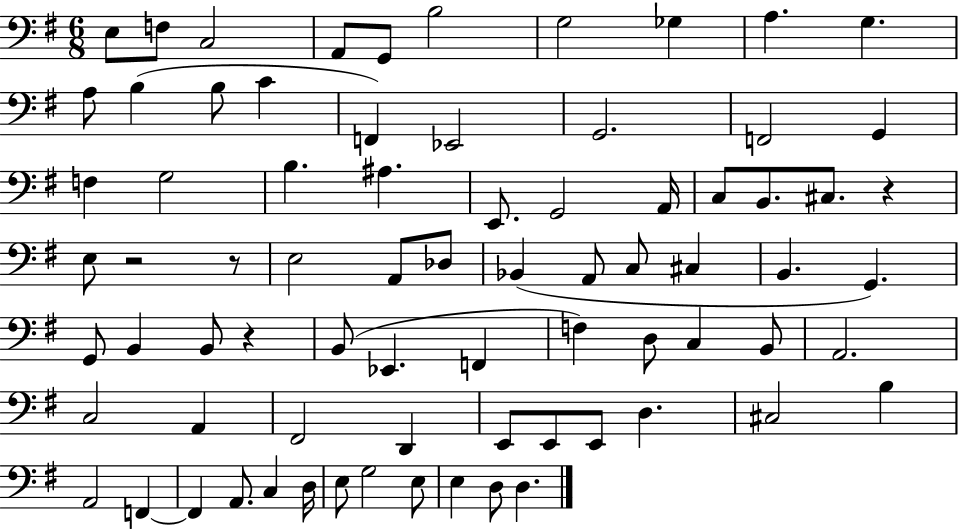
{
  \clef bass
  \numericTimeSignature
  \time 6/8
  \key g \major
  e8 f8 c2 | a,8 g,8 b2 | g2 ges4 | a4. g4. | \break a8 b4( b8 c'4 | f,4) ees,2 | g,2. | f,2 g,4 | \break f4 g2 | b4. ais4. | e,8. g,2 a,16 | c8 b,8. cis8. r4 | \break e8 r2 r8 | e2 a,8 des8 | bes,4( a,8 c8 cis4 | b,4. g,4.) | \break g,8 b,4 b,8 r4 | b,8( ees,4. f,4 | f4) d8 c4 b,8 | a,2. | \break c2 a,4 | fis,2 d,4 | e,8 e,8 e,8 d4. | cis2 b4 | \break a,2 f,4~ | f,4 a,8. c4 d16 | e8 g2 e8 | e4 d8 d4. | \break \bar "|."
}